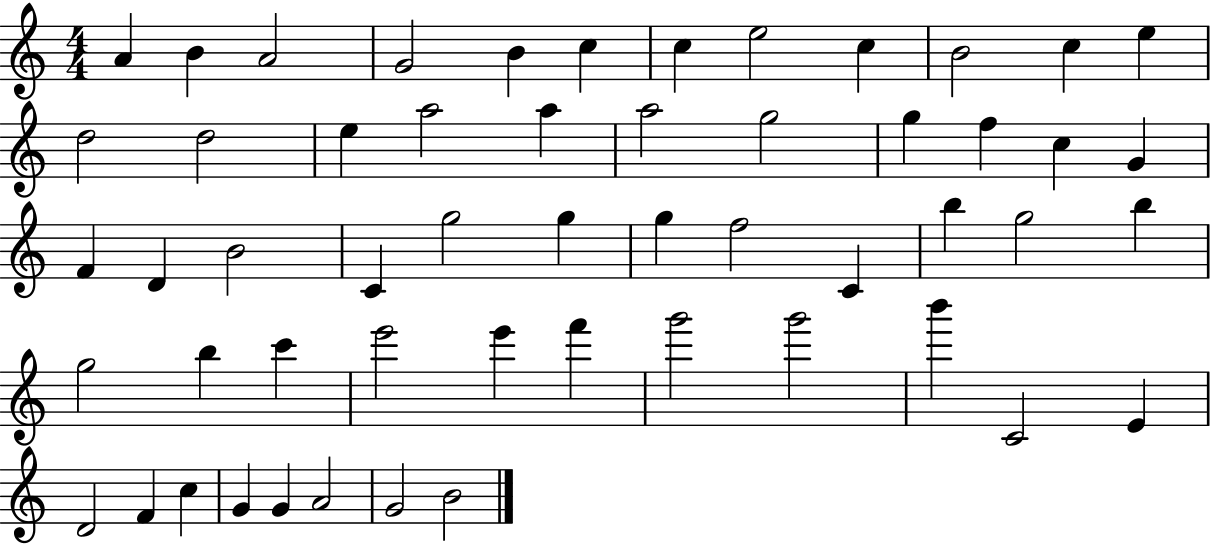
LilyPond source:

{
  \clef treble
  \numericTimeSignature
  \time 4/4
  \key c \major
  a'4 b'4 a'2 | g'2 b'4 c''4 | c''4 e''2 c''4 | b'2 c''4 e''4 | \break d''2 d''2 | e''4 a''2 a''4 | a''2 g''2 | g''4 f''4 c''4 g'4 | \break f'4 d'4 b'2 | c'4 g''2 g''4 | g''4 f''2 c'4 | b''4 g''2 b''4 | \break g''2 b''4 c'''4 | e'''2 e'''4 f'''4 | g'''2 g'''2 | b'''4 c'2 e'4 | \break d'2 f'4 c''4 | g'4 g'4 a'2 | g'2 b'2 | \bar "|."
}